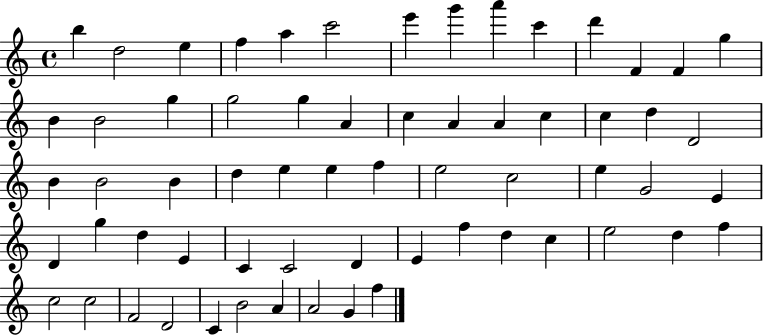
{
  \clef treble
  \time 4/4
  \defaultTimeSignature
  \key c \major
  b''4 d''2 e''4 | f''4 a''4 c'''2 | e'''4 g'''4 a'''4 c'''4 | d'''4 f'4 f'4 g''4 | \break b'4 b'2 g''4 | g''2 g''4 a'4 | c''4 a'4 a'4 c''4 | c''4 d''4 d'2 | \break b'4 b'2 b'4 | d''4 e''4 e''4 f''4 | e''2 c''2 | e''4 g'2 e'4 | \break d'4 g''4 d''4 e'4 | c'4 c'2 d'4 | e'4 f''4 d''4 c''4 | e''2 d''4 f''4 | \break c''2 c''2 | f'2 d'2 | c'4 b'2 a'4 | a'2 g'4 f''4 | \break \bar "|."
}